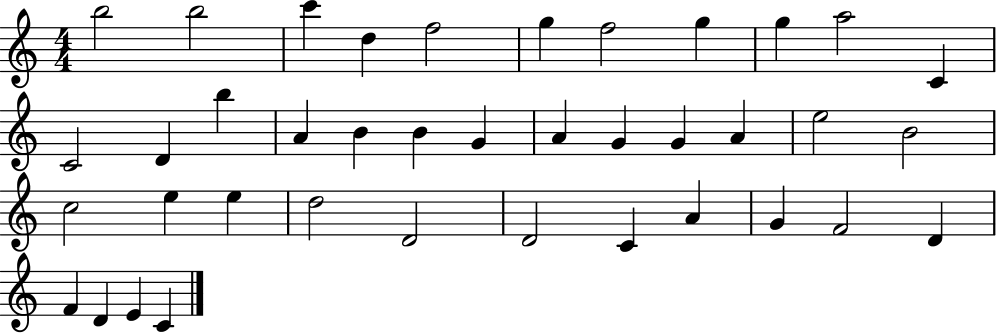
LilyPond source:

{
  \clef treble
  \numericTimeSignature
  \time 4/4
  \key c \major
  b''2 b''2 | c'''4 d''4 f''2 | g''4 f''2 g''4 | g''4 a''2 c'4 | \break c'2 d'4 b''4 | a'4 b'4 b'4 g'4 | a'4 g'4 g'4 a'4 | e''2 b'2 | \break c''2 e''4 e''4 | d''2 d'2 | d'2 c'4 a'4 | g'4 f'2 d'4 | \break f'4 d'4 e'4 c'4 | \bar "|."
}